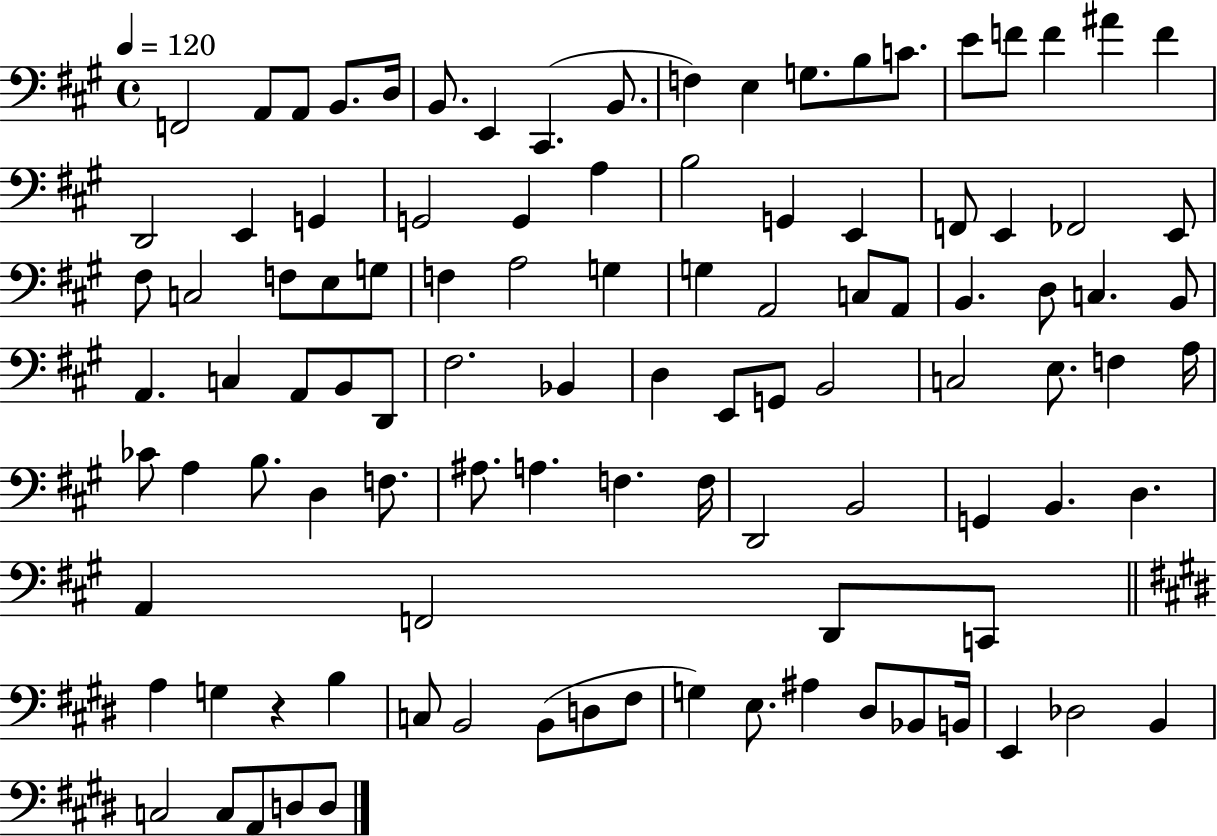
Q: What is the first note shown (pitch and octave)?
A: F2